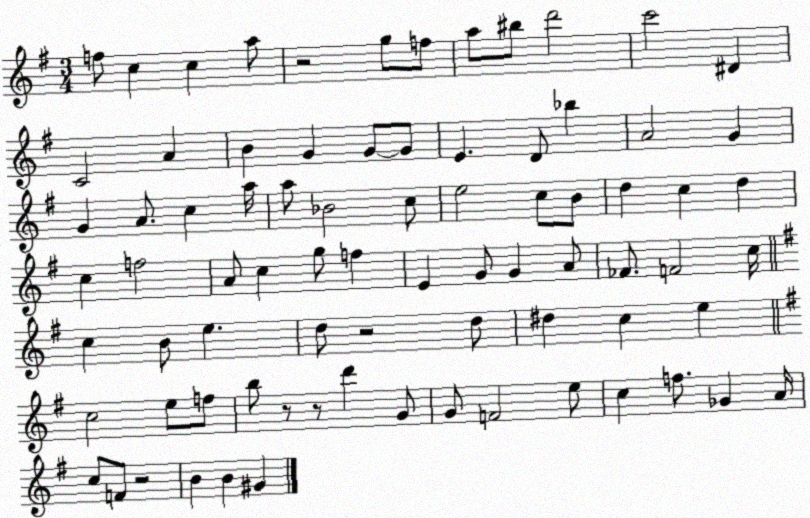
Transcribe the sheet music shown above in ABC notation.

X:1
T:
M:3/4
L:1/8
K:G
=f c2 c2 a | z4 g =f | a ^b d'4 | c'4 ^D2 |
C4 A2 | B2 G2 G- G | E3 D _b2 | A4 G2 |
G2 A3/2 c2 a/2 | a _B4 c | e4 c B | d2 c2 d2 |
c2 =f4 | A c2 g =f2 | E2 G G2 A | _F3/2 =F4 c/2 ||
K:G
c2 B e3 | d z4 d | ^d2 c2 e2 ||
K:G
c4 e =f | b z z d'2 G | G =F4 e | c2 =f3/2 _G2 A/2 |
c =F z4 | B2 B2 ^G2 |]